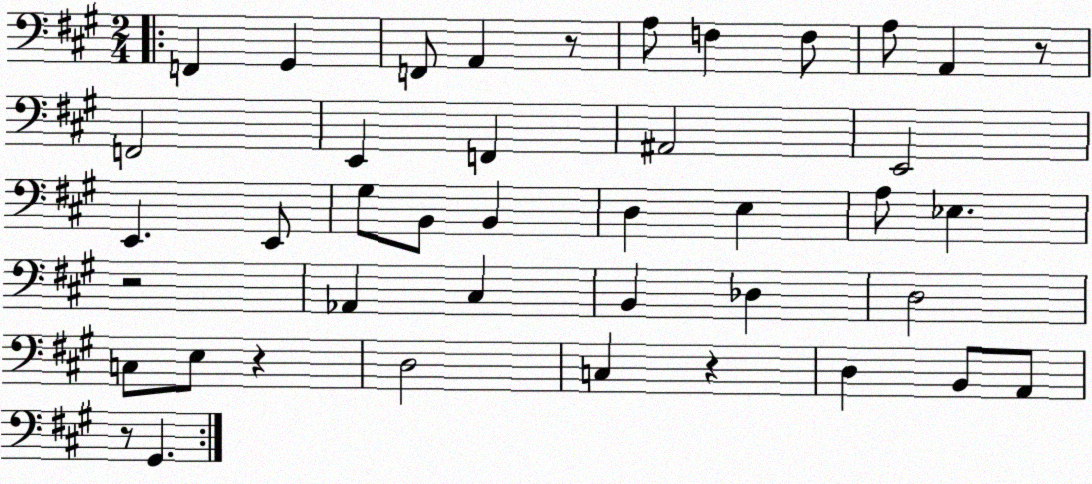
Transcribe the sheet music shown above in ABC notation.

X:1
T:
M:2/4
L:1/8
K:A clef=bass
|: =F,,2 G,,2 | =F,, A,,2 z | A, =F,2 =F, | A, A,,2 z |
=F,,4 | E,,2 =F,,2 | ^A,,4 | E,,4 |
E,,3 E,, | G, B,, B,,2 | D,2 E,2 | A, _E,3 |
z4 | _A,,2 C,2 | B,,2 _D,2 | D,4 |
=C, E, z2 | D,4 | =C,2 z2 | D,2 B,, A,, |
z G,,3 :|